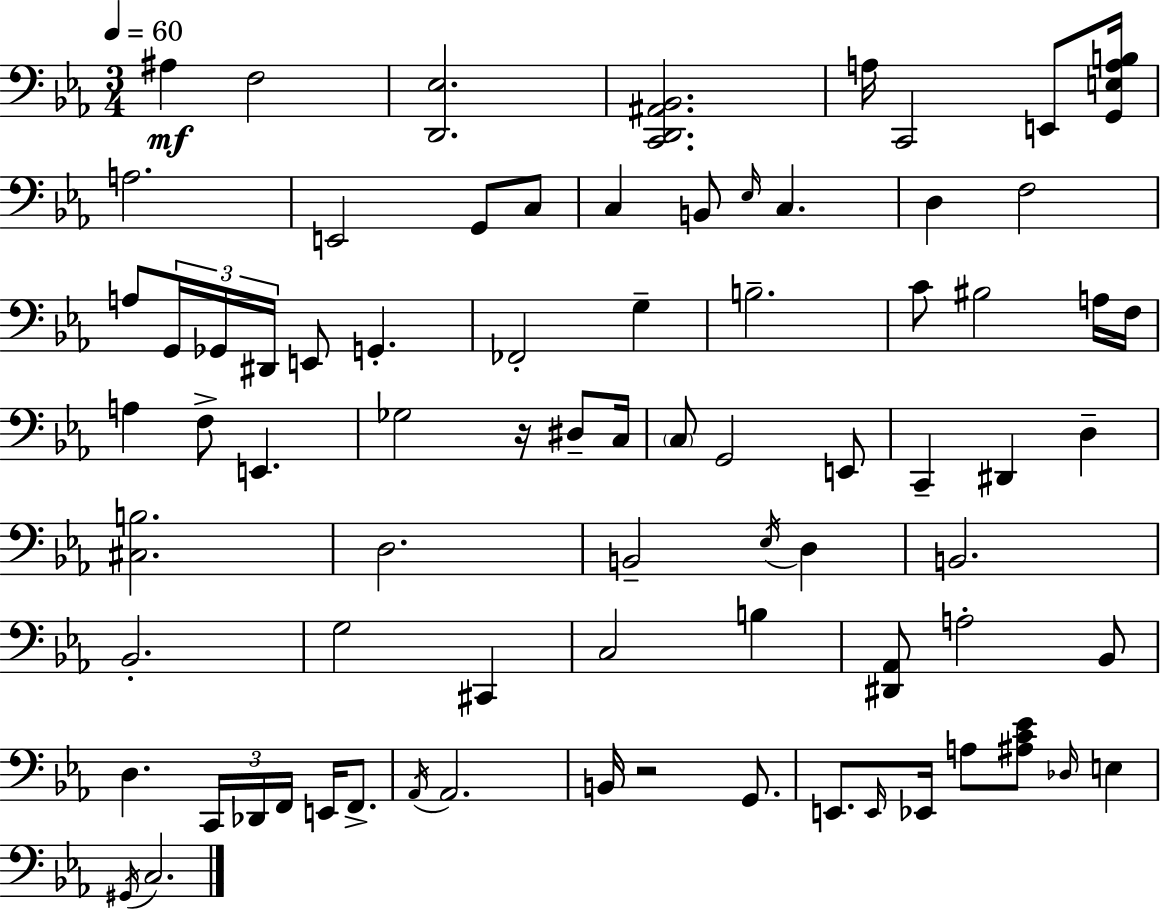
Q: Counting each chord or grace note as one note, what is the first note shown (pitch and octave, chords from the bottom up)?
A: A#3